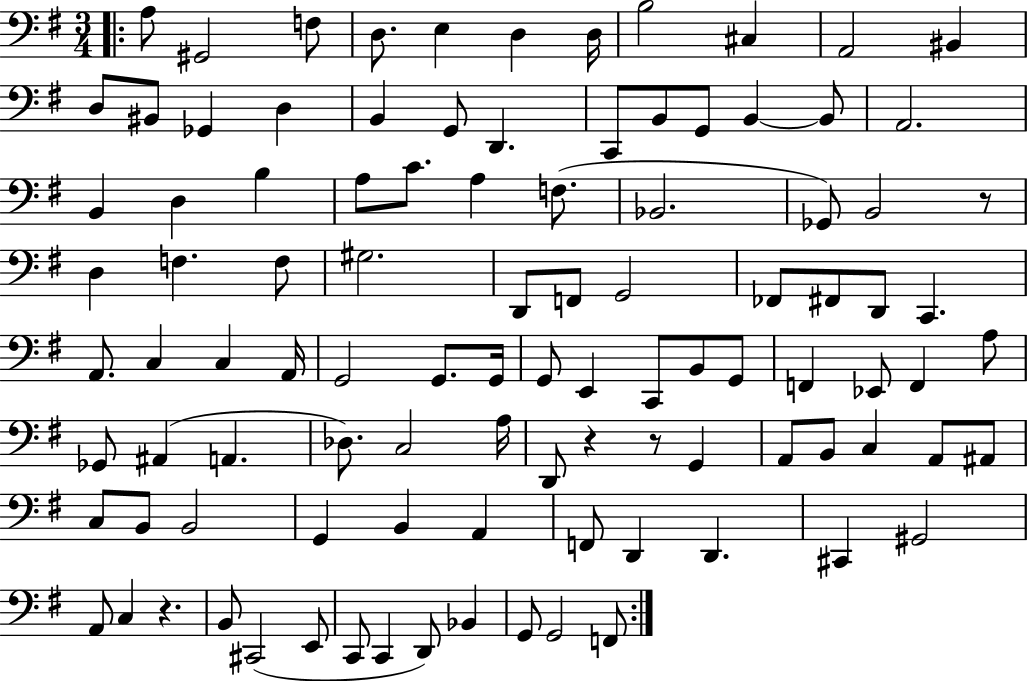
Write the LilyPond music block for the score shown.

{
  \clef bass
  \numericTimeSignature
  \time 3/4
  \key g \major
  \repeat volta 2 { \bar ".|:" a8 gis,2 f8 | d8. e4 d4 d16 | b2 cis4 | a,2 bis,4 | \break d8 bis,8 ges,4 d4 | b,4 g,8 d,4. | c,8 b,8 g,8 b,4~ b,8 | a,2. | \break b,4 d4 b4 | a8 c'8. a4 f8.( | bes,2. | ges,8) b,2 r8 | \break d4 f4. f8 | gis2. | d,8 f,8 g,2 | fes,8 fis,8 d,8 c,4. | \break a,8. c4 c4 a,16 | g,2 g,8. g,16 | g,8 e,4 c,8 b,8 g,8 | f,4 ees,8 f,4 a8 | \break ges,8 ais,4( a,4. | des8.) c2 a16 | d,8 r4 r8 g,4 | a,8 b,8 c4 a,8 ais,8 | \break c8 b,8 b,2 | g,4 b,4 a,4 | f,8 d,4 d,4. | cis,4 gis,2 | \break a,8 c4 r4. | b,8 cis,2( e,8 | c,8 c,4 d,8) bes,4 | g,8 g,2 f,8 | \break }
}